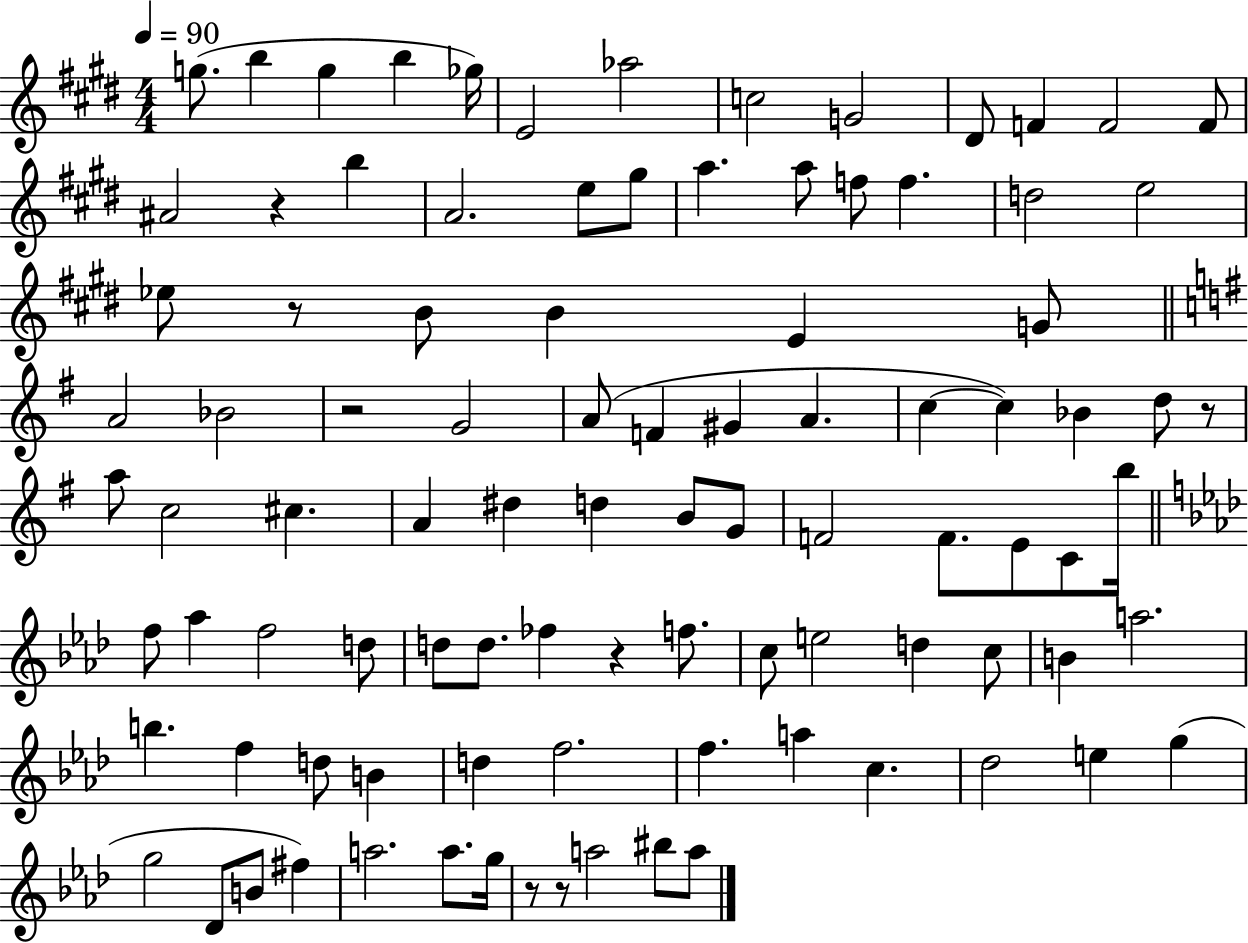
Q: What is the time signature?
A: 4/4